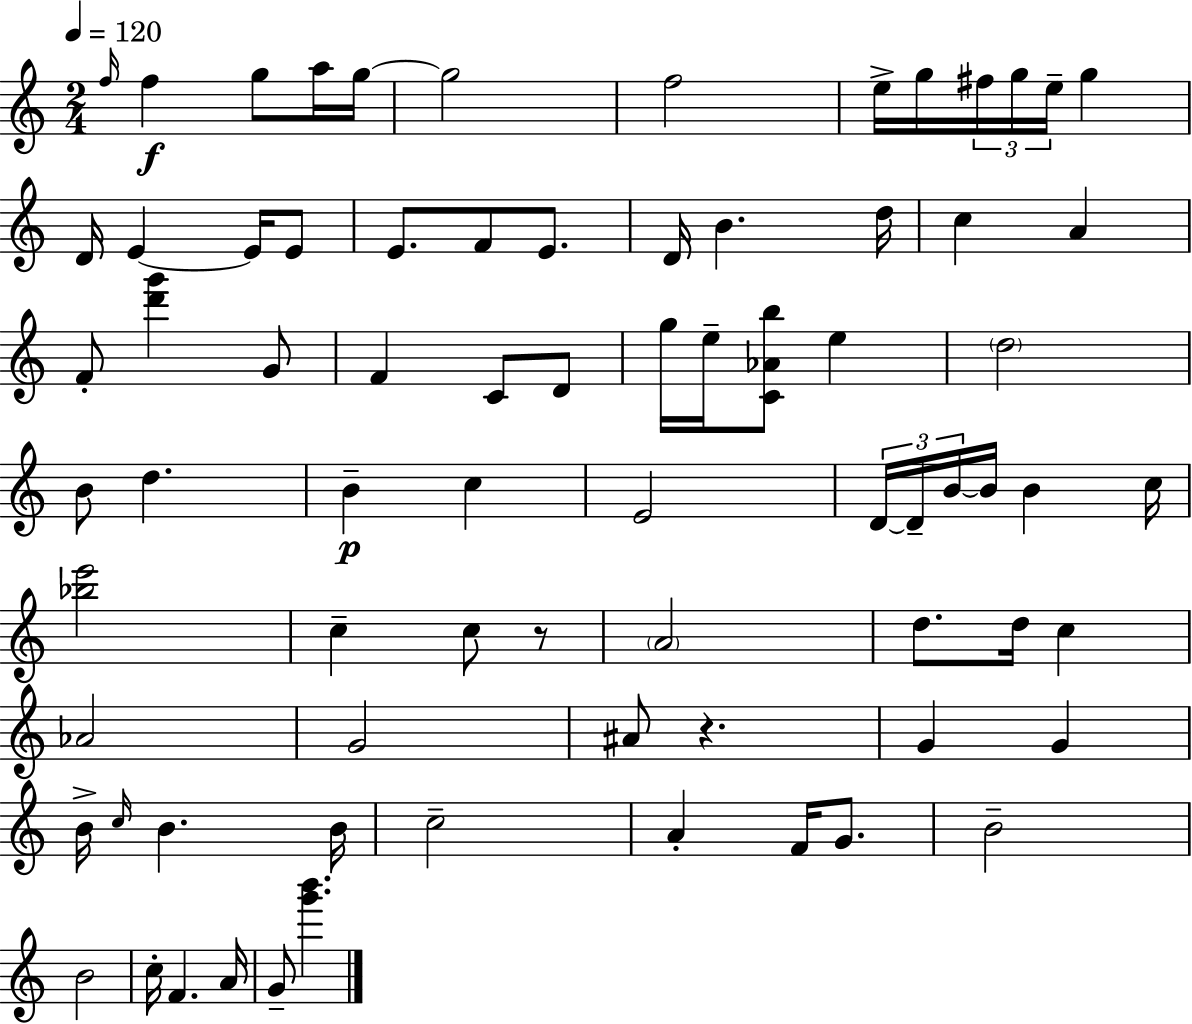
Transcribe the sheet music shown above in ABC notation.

X:1
T:
M:2/4
L:1/8
Q:1/4=120
K:Am
{f/2} !f!f2 g a/2 g/2- | g4 | f4 | !accent!e/2 g/2 (3^f/2 g/2 !tenuto!e/2 g2 |
D/2 E2- E/2 E | E3/2 F E3/2 | D/2 B3 d/2 | c2 A2 |
.F [d'g']2 G | F2 C D | g/2 !tenuto!e/2 [C_Ab] e2 | d4 |
B d3 | !p!!tenuto!B2 c2 | E4 | (3D/2- !tenuto!D/2 B/2- B/2 B2 c/2 |
[_be']4 | !tenuto!c2 c z | A4 | d3/2 d/2 c2 |
_A4 | G4 | ^A z3 | G2 G2 |
!accent!B/2 {c/2} B3 B/2 | !tenuto!c4 | .A2 F/2 G3/2 | !tenuto!B4 |
B4 | .c/2 F3 A/2 | !tenuto!G [g'b']3 |]